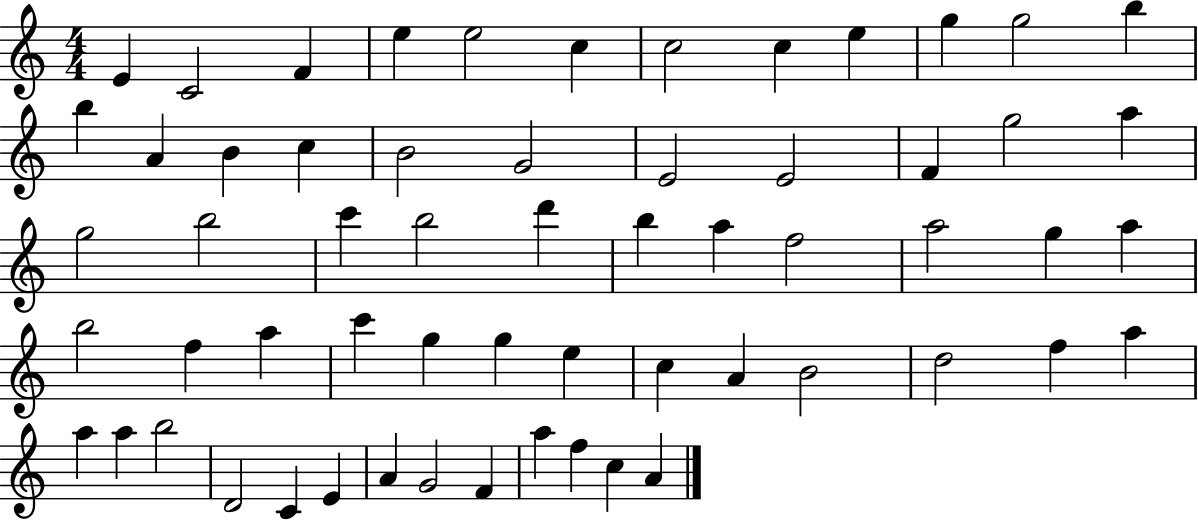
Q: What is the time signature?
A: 4/4